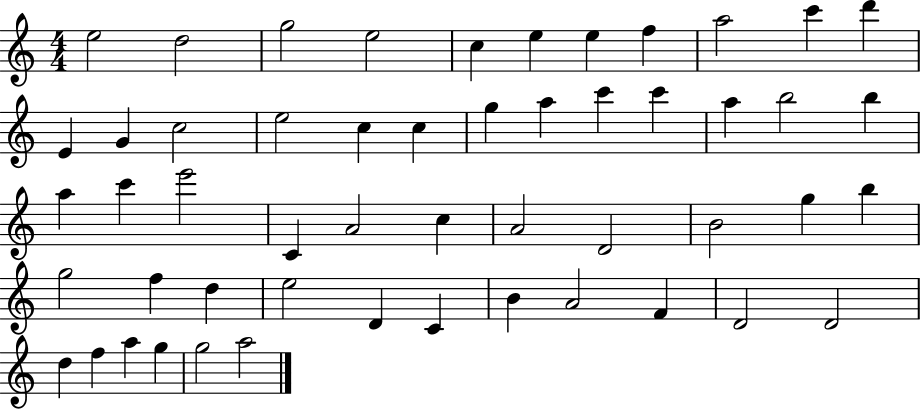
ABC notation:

X:1
T:
M:4/4
L:1/8
K:C
e4 d4 | g4 e4 | c2 e2 e2 f2 | a4 c'2 d'2 |
E2 G2 c4 | e4 c2 c2 | g2 a2 c'2 c'2 | a2 b4 b2 |
a2 c'2 e'4 | C2 A4 c2 | A4 D4 | B4 g2 b2 |
g4 f2 d2 | e4 D2 C2 | B2 A4 F2 | D4 D4 |
d2 f2 a2 g2 | g4 a4 |]